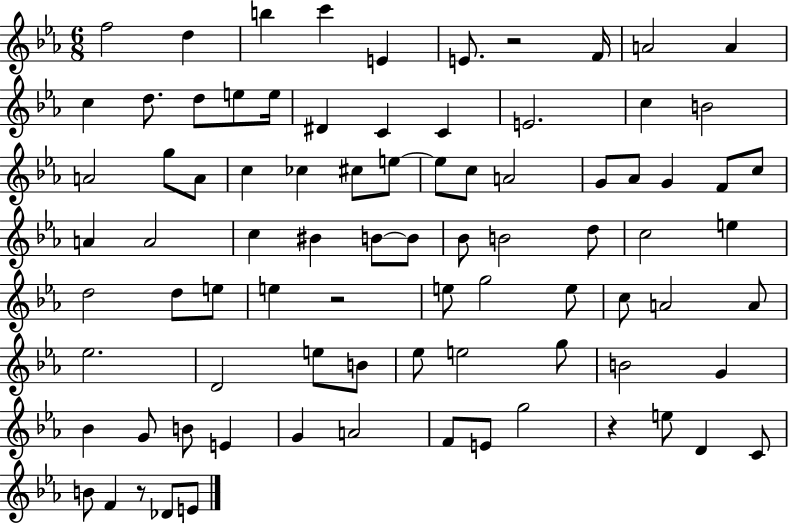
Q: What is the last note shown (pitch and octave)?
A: E4